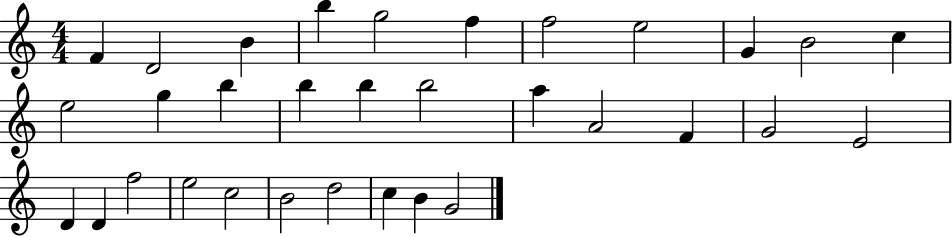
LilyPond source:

{
  \clef treble
  \numericTimeSignature
  \time 4/4
  \key c \major
  f'4 d'2 b'4 | b''4 g''2 f''4 | f''2 e''2 | g'4 b'2 c''4 | \break e''2 g''4 b''4 | b''4 b''4 b''2 | a''4 a'2 f'4 | g'2 e'2 | \break d'4 d'4 f''2 | e''2 c''2 | b'2 d''2 | c''4 b'4 g'2 | \break \bar "|."
}